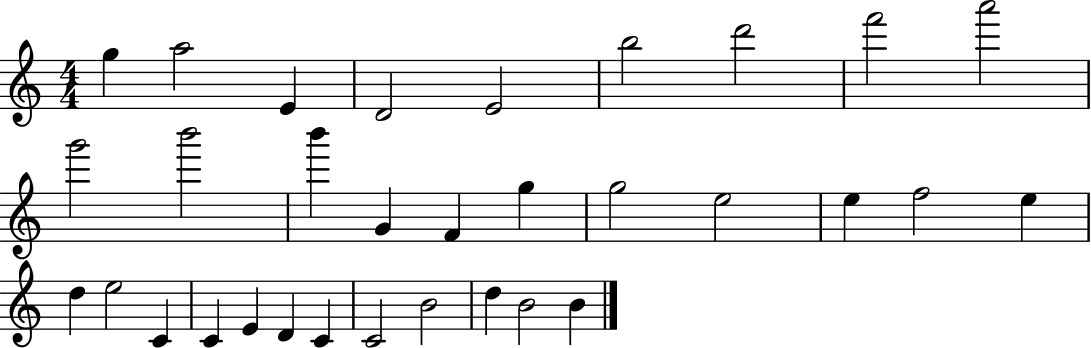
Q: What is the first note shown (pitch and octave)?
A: G5